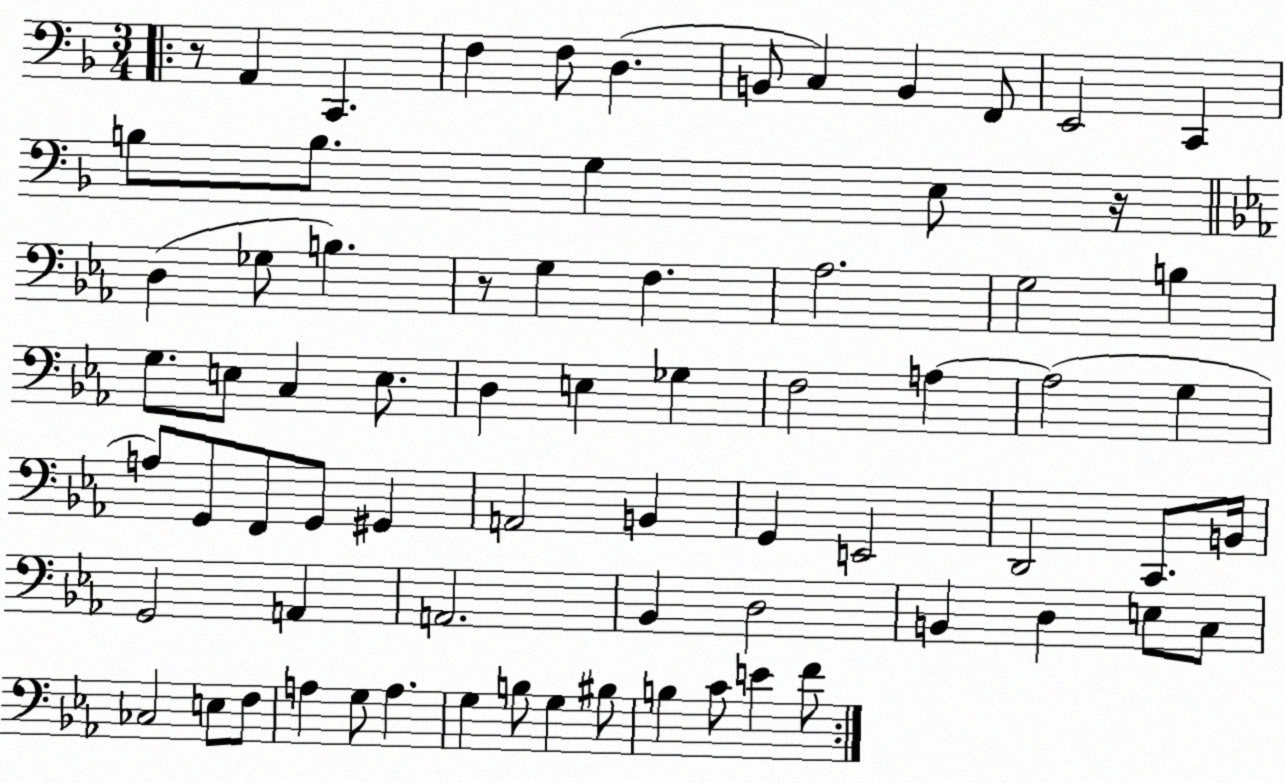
X:1
T:
M:3/4
L:1/8
K:F clef=bass
|: z A,,2 C,,3 | F,2 F, (D,3 | =B,, C,2) =B,,2 F,, | E,,4 C,,2 |
=B, =B,3/2 G,2 E, z/2 ||
K:Cm clef=bass
(D,2 _G, =B,3) | z G,2 F,3 | A,6 | G,4 =B,2 |
G,3/2 =E, C,2 =E,3/2 | D,2 =E,2 _G,2 | F,4 =A,2- | (=A,4 G,2 |
=A,) G,, F,, G,, ^G,,2 | =A,,4 =B,,2 | G,,2 =E,,4 | D,,4 C,,3/2 =B,,/2 |
G,,4 =A,,2 | =A,,6 | B,,2 D,4 | =B,,2 D,2 =E, C, |
_C,4 =E, F, | =A,2 G, =A,3 | G,2 =B, G,2 ^B, | =B,2 C =E2 F :|